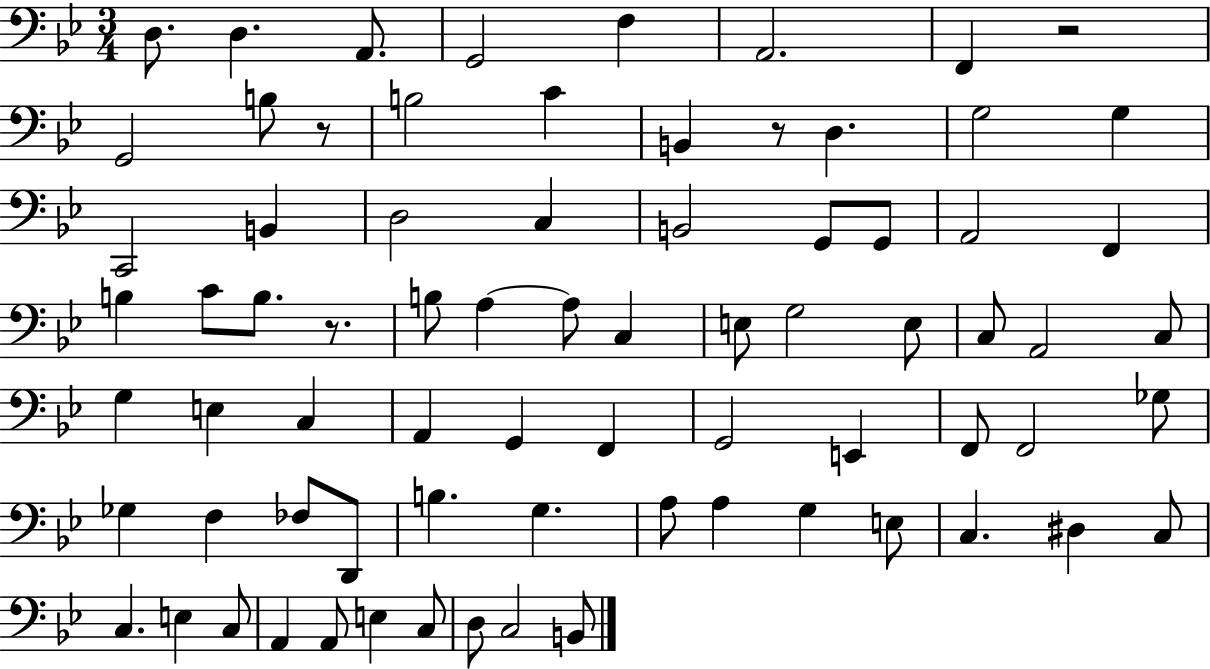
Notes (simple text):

D3/e. D3/q. A2/e. G2/h F3/q A2/h. F2/q R/h G2/h B3/e R/e B3/h C4/q B2/q R/e D3/q. G3/h G3/q C2/h B2/q D3/h C3/q B2/h G2/e G2/e A2/h F2/q B3/q C4/e B3/e. R/e. B3/e A3/q A3/e C3/q E3/e G3/h E3/e C3/e A2/h C3/e G3/q E3/q C3/q A2/q G2/q F2/q G2/h E2/q F2/e F2/h Gb3/e Gb3/q F3/q Fb3/e D2/e B3/q. G3/q. A3/e A3/q G3/q E3/e C3/q. D#3/q C3/e C3/q. E3/q C3/e A2/q A2/e E3/q C3/e D3/e C3/h B2/e